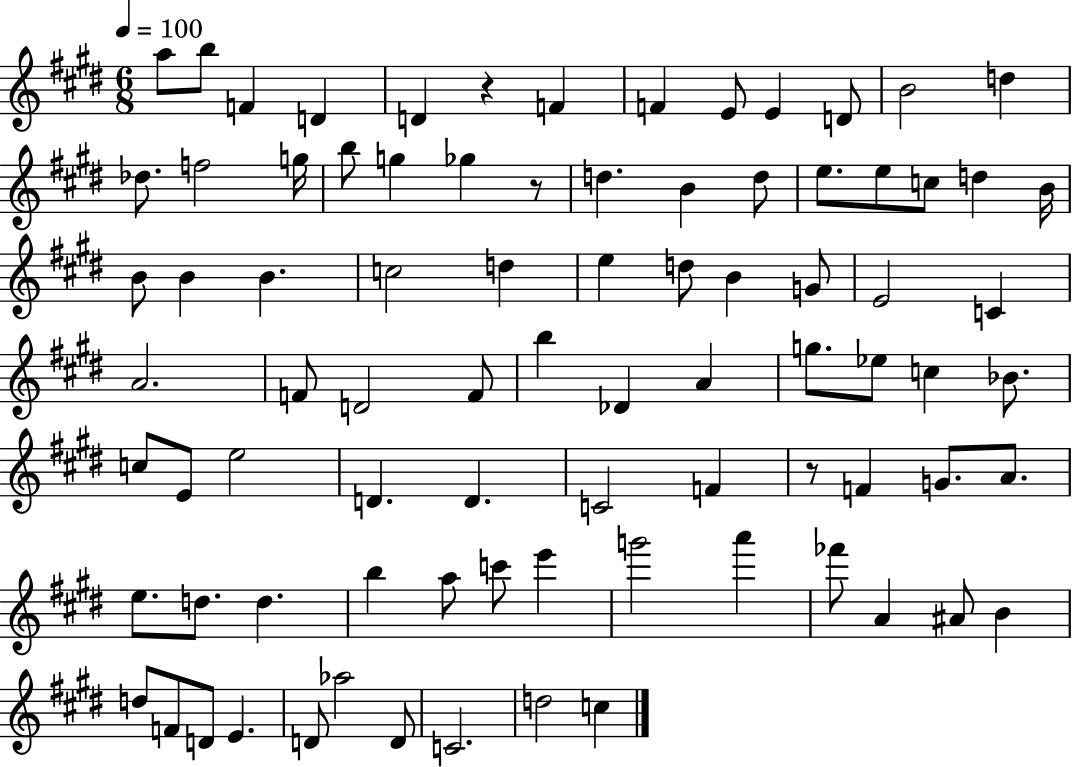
A5/e B5/e F4/q D4/q D4/q R/q F4/q F4/q E4/e E4/q D4/e B4/h D5/q Db5/e. F5/h G5/s B5/e G5/q Gb5/q R/e D5/q. B4/q D5/e E5/e. E5/e C5/e D5/q B4/s B4/e B4/q B4/q. C5/h D5/q E5/q D5/e B4/q G4/e E4/h C4/q A4/h. F4/e D4/h F4/e B5/q Db4/q A4/q G5/e. Eb5/e C5/q Bb4/e. C5/e E4/e E5/h D4/q. D4/q. C4/h F4/q R/e F4/q G4/e. A4/e. E5/e. D5/e. D5/q. B5/q A5/e C6/e E6/q G6/h A6/q Fb6/e A4/q A#4/e B4/q D5/e F4/e D4/e E4/q. D4/e Ab5/h D4/e C4/h. D5/h C5/q